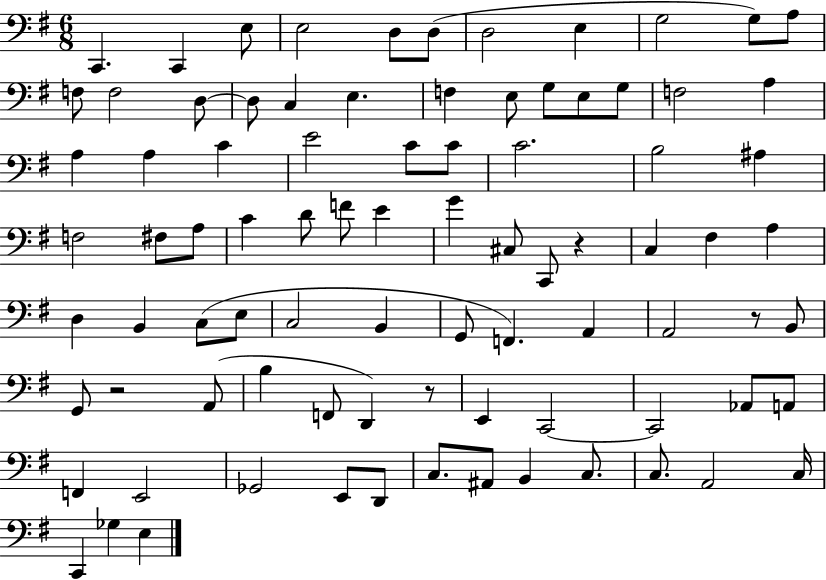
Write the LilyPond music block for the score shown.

{
  \clef bass
  \numericTimeSignature
  \time 6/8
  \key g \major
  c,4. c,4 e8 | e2 d8 d8( | d2 e4 | g2 g8) a8 | \break f8 f2 d8~ | d8 c4 e4. | f4 e8 g8 e8 g8 | f2 a4 | \break a4 a4 c'4 | e'2 c'8 c'8 | c'2. | b2 ais4 | \break f2 fis8 a8 | c'4 d'8 f'8 e'4 | g'4 cis8 c,8 r4 | c4 fis4 a4 | \break d4 b,4 c8( e8 | c2 b,4 | g,8 f,4.) a,4 | a,2 r8 b,8 | \break g,8 r2 a,8( | b4 f,8 d,4) r8 | e,4 c,2~ | c,2 aes,8 a,8 | \break f,4 e,2 | ges,2 e,8 d,8 | c8. ais,8 b,4 c8. | c8. a,2 c16 | \break c,4 ges4 e4 | \bar "|."
}